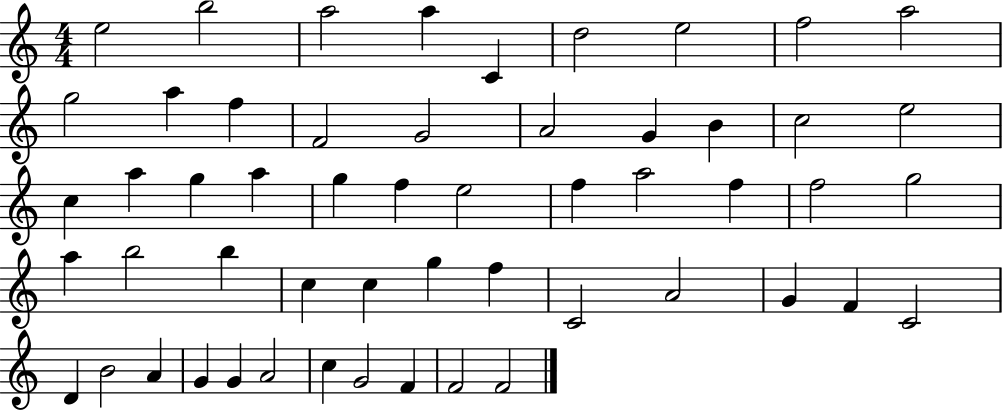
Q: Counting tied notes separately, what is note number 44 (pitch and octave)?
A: D4